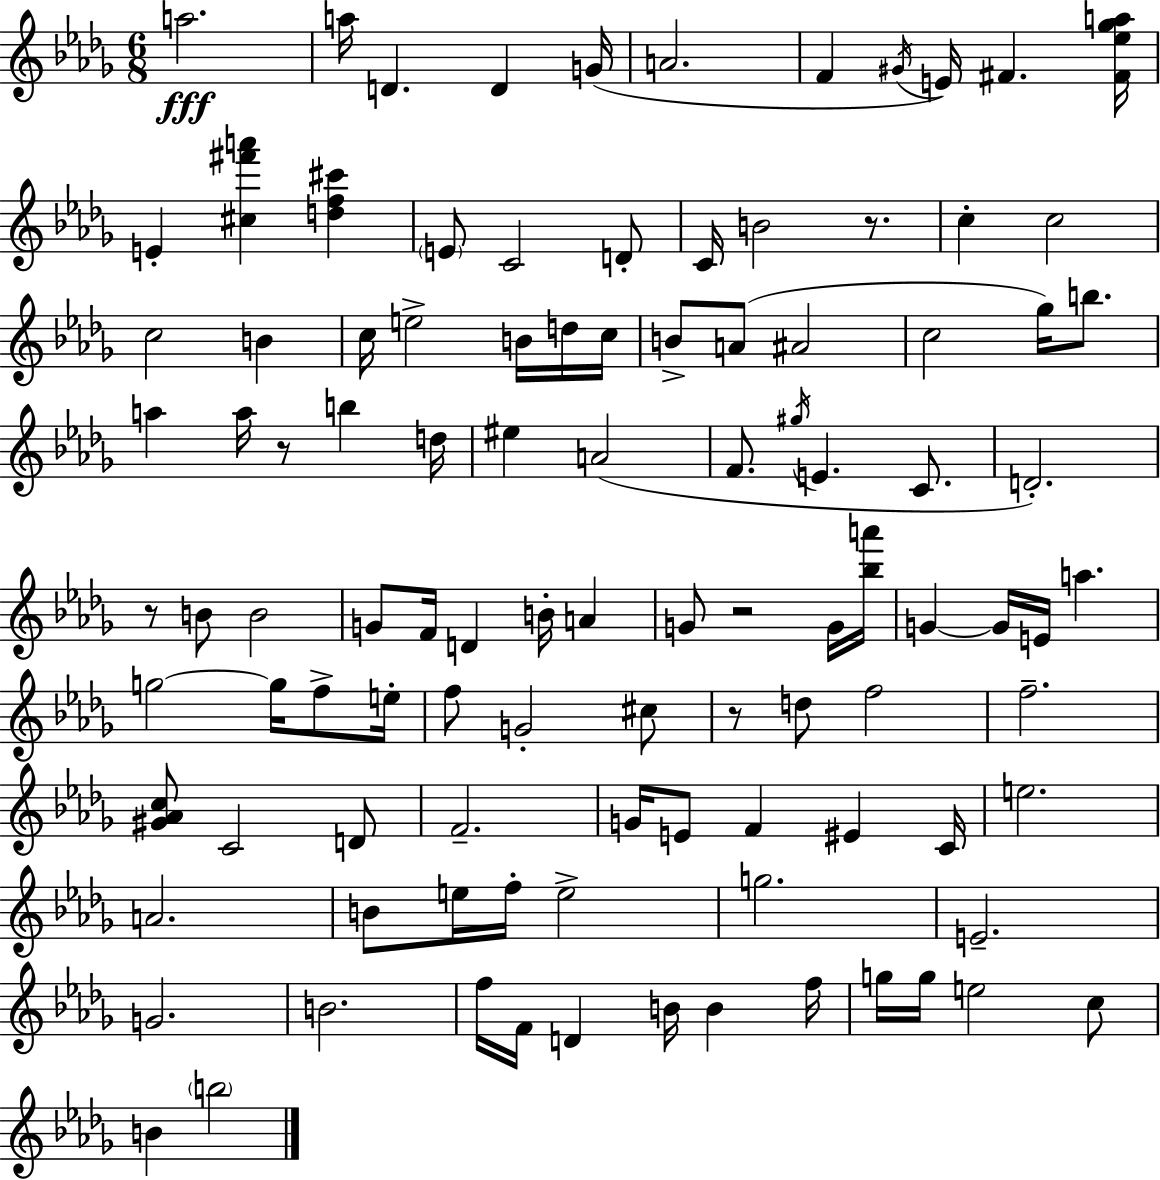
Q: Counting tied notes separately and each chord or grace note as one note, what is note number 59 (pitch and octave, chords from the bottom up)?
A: A5